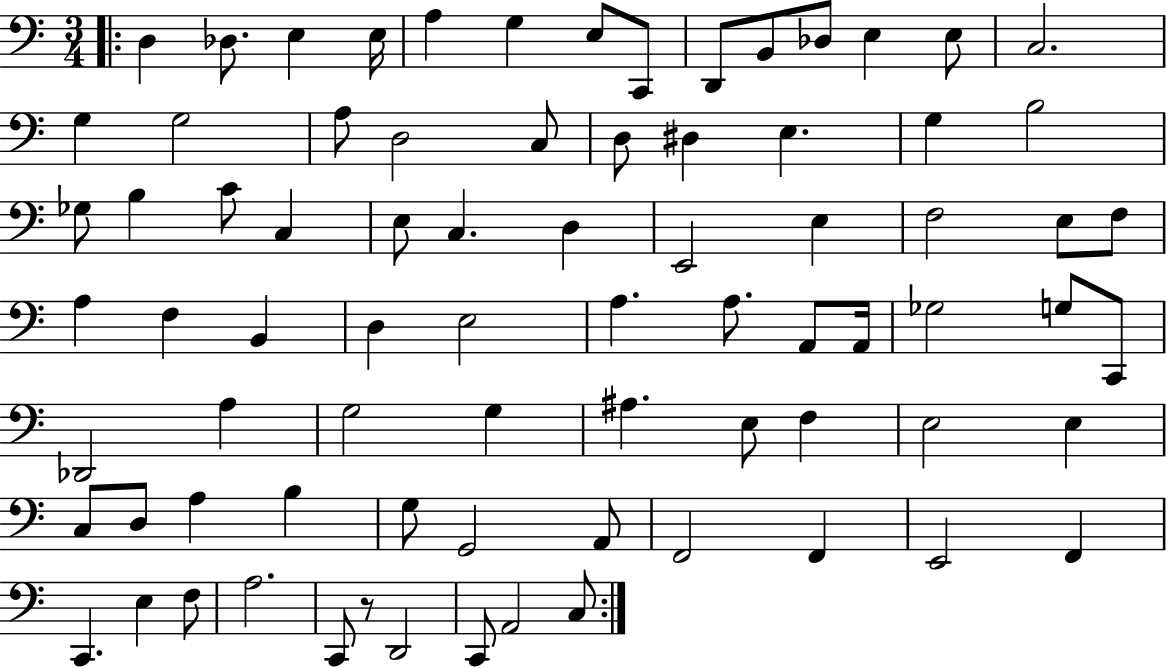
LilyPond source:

{
  \clef bass
  \numericTimeSignature
  \time 3/4
  \key c \major
  \repeat volta 2 { \bar ".|:" d4 des8. e4 e16 | a4 g4 e8 c,8 | d,8 b,8 des8 e4 e8 | c2. | \break g4 g2 | a8 d2 c8 | d8 dis4 e4. | g4 b2 | \break ges8 b4 c'8 c4 | e8 c4. d4 | e,2 e4 | f2 e8 f8 | \break a4 f4 b,4 | d4 e2 | a4. a8. a,8 a,16 | ges2 g8 c,8 | \break des,2 a4 | g2 g4 | ais4. e8 f4 | e2 e4 | \break c8 d8 a4 b4 | g8 g,2 a,8 | f,2 f,4 | e,2 f,4 | \break c,4. e4 f8 | a2. | c,8 r8 d,2 | c,8 a,2 c8 | \break }
}